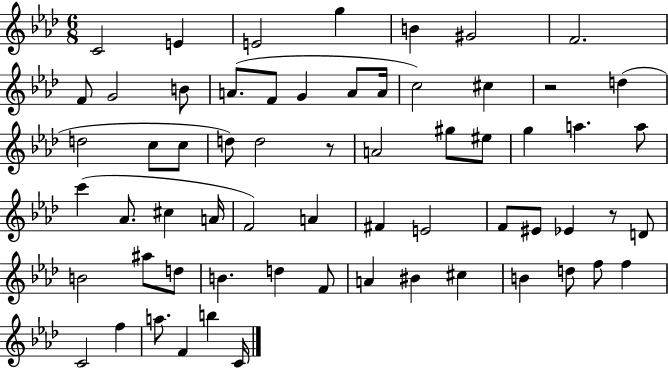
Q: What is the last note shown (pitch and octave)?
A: C4